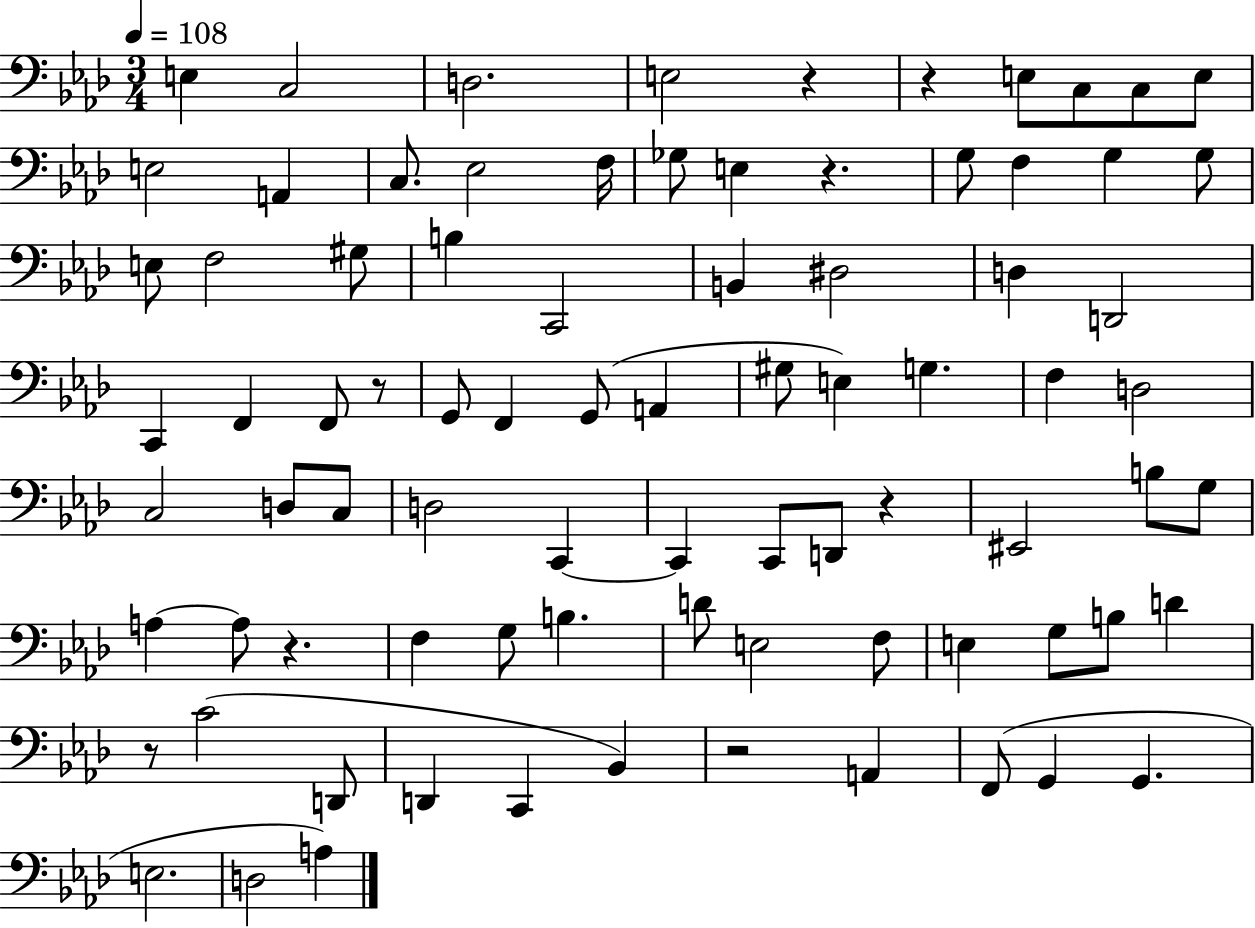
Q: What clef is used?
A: bass